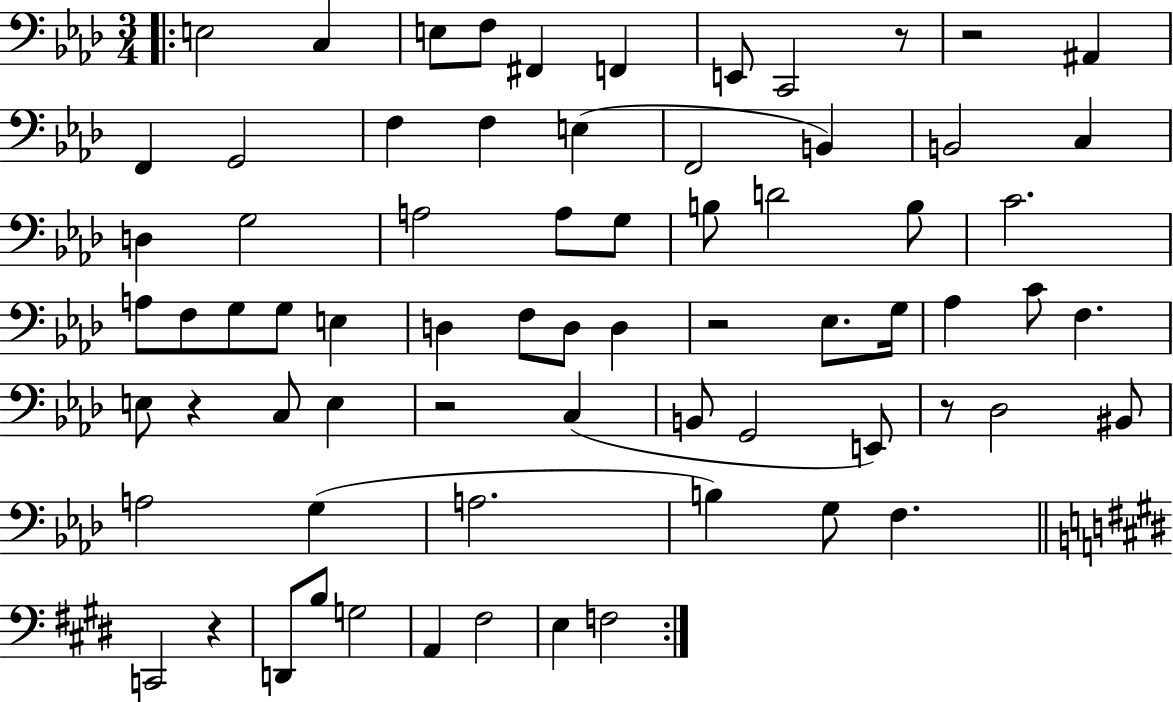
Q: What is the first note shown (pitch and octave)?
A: E3